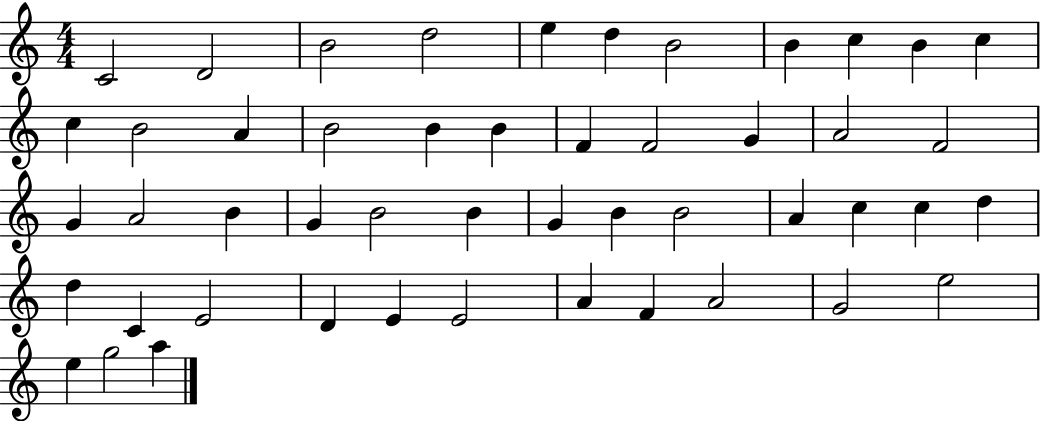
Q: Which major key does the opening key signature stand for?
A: C major